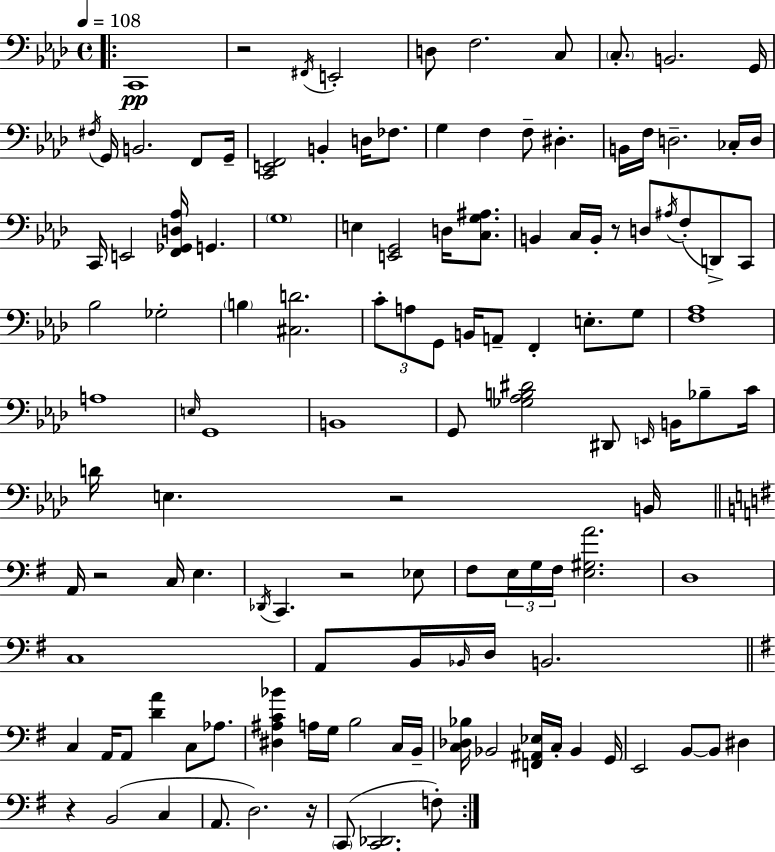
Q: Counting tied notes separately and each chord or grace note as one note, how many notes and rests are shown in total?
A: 125